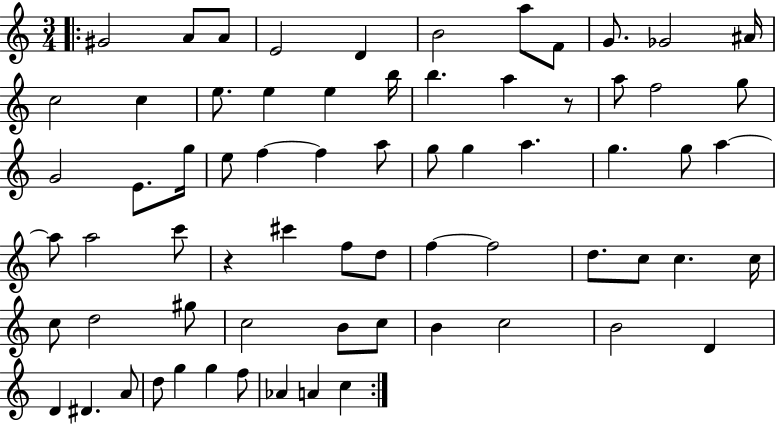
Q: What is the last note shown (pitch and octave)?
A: C5